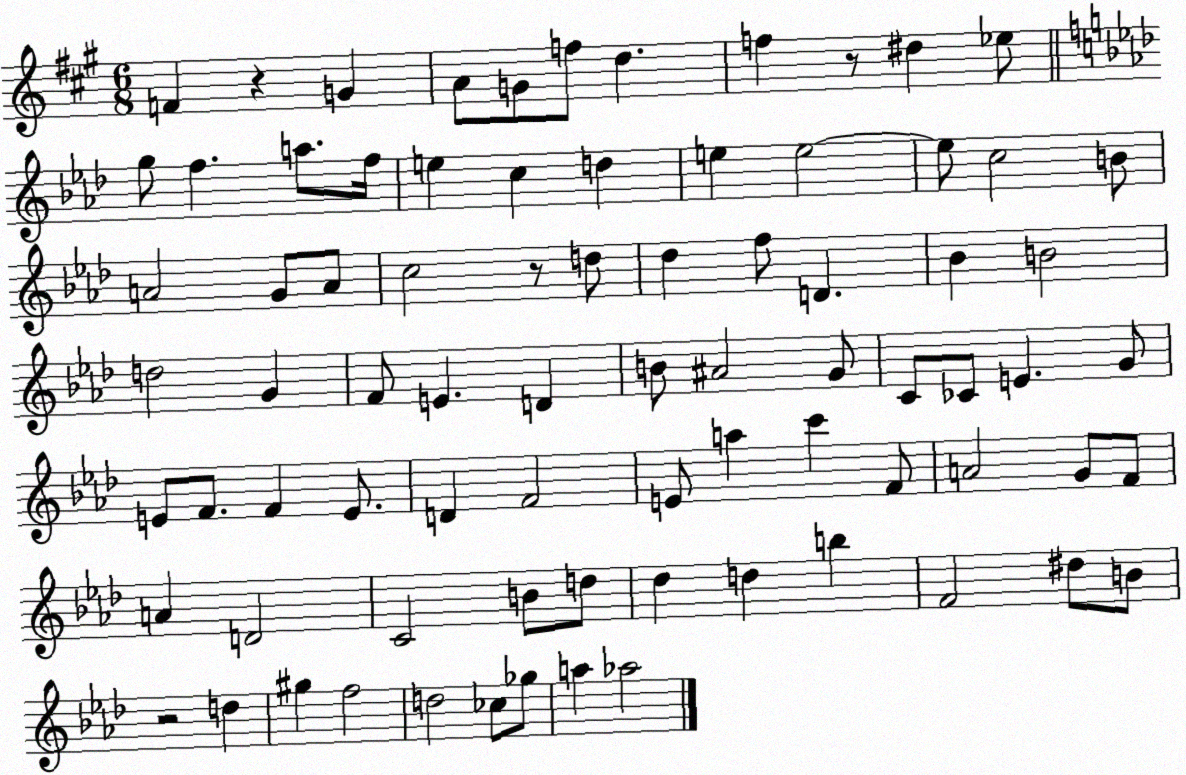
X:1
T:
M:6/8
L:1/8
K:A
=F2 z2 =G2 | A =G =f d3 | =f2 z ^d2 _e ||
K:Fm
g f3 =a3/2 f/2 | =e2 c2 =d2 | =e2 =e4- | =e c4 =B |
=A4 G =A | c4 z =d | d2 f =D3 | B2 =B4 |
=d4 G2 | F =E3 =D2 | =B ^A4 G | C _C =E3 G |
=E F3/2 F2 =E3/2 | =D2 F4 | =E =a2 c'2 F | =A4 G F |
=A2 =D4 | C4 =B =d | d2 =d2 =b2 | F4 ^d =B |
z4 =d2 | ^g2 f4 | =d4 _c _g | =a2 _a4 |]